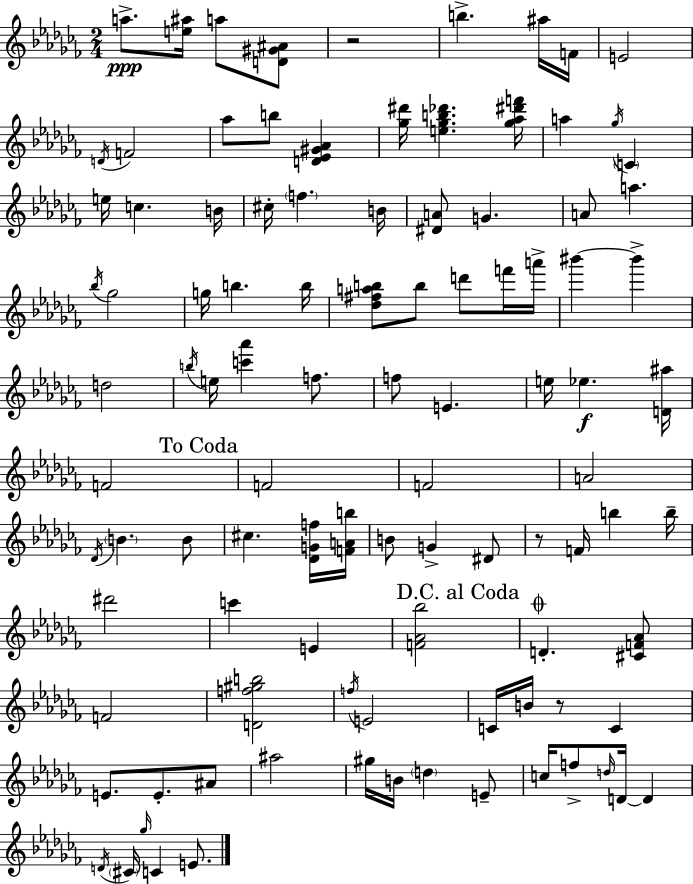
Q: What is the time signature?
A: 2/4